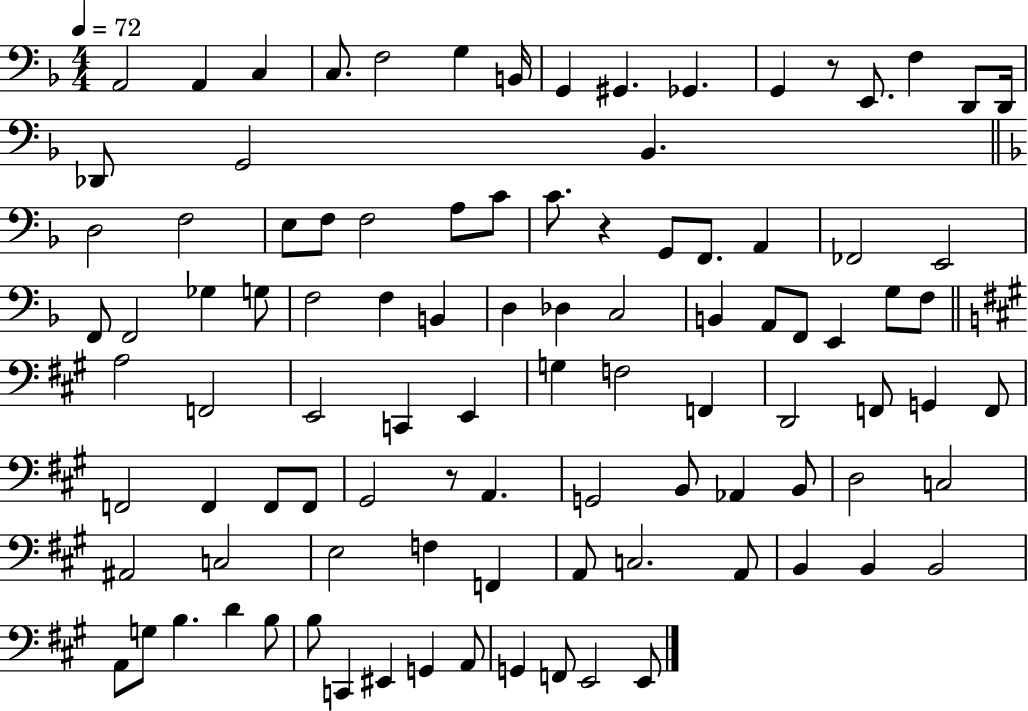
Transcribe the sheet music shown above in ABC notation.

X:1
T:
M:4/4
L:1/8
Q:1/4=72
K:F clef=bass
A,,4 A,,2 C,2 | C,3/2 F,4 G,2 =B,,/2 | G,,2 ^G,,3 _G,,3 | G,,2 z E,,3/2 F,2 D,, D,,/2 |
_D,, G,,4 B,,3 ||
K:F clef=bass
D,4 F,4 | E, F, F,4 A, C | C3/2 z2 G,, F,,3/2 A,,2 | _F,,4 E,,4 |
F,, F,,4 _G,2 =G, | F,4 F,2 =B,,2 | D,2 _D,2 C,4 | =B,,2 A,, F,, E,,2 G, F, ||
K:A clef=bass
A,4 =F,,4 | E,,4 =C,,2 E,,2 | =G,2 =F,4 =F,,2 | D,,4 =F,, =G,,2 =F,, |
=F,,4 =F,,2 =F,, =F,, | G,,4 z A,,3 | =G,,4 B,, _A,,2 B,, | D,4 =C,4 |
^A,,4 =C,4 | E,4 =F,2 =F,,2 | A,, =C,6 A,, | B,,2 B,,2 B,,4 |
A,, =G, B,3 D2 B, | B, =C,,2 ^E,,2 =G,,2 A,, | =G,,2 =F,, E,,4 E,, |]